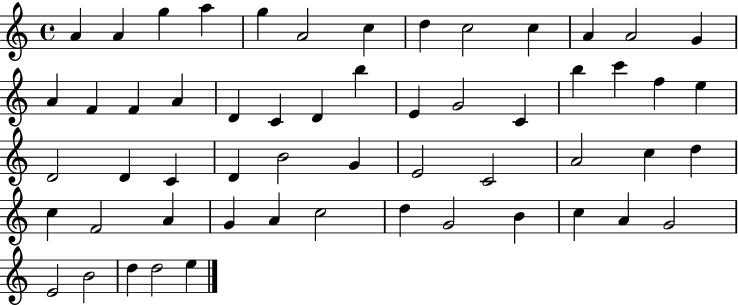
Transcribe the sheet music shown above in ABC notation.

X:1
T:
M:C
L:1/8
K:C
A2 A2 g2 a2 | g2 A4 c2 | d2 c4 c2 | A2 A4 G2 |
A2 F2 F2 A2 | D2 C2 D2 b2 | E2 G4 C2 | b2 c'2 f2 e2 |
D4 D2 C2 | D2 B4 G2 | E4 C4 | A4 c2 d2 |
c2 F4 A2 | G2 A2 c4 | d2 G4 B2 | c2 A2 G4 |
E4 B4 | d2 d4 e2 |]